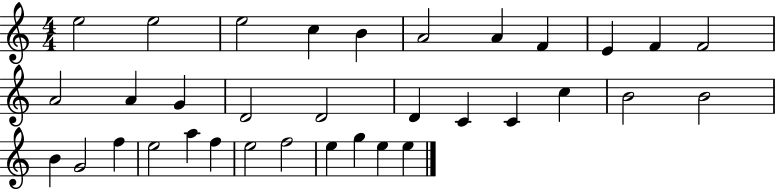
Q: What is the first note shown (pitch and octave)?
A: E5